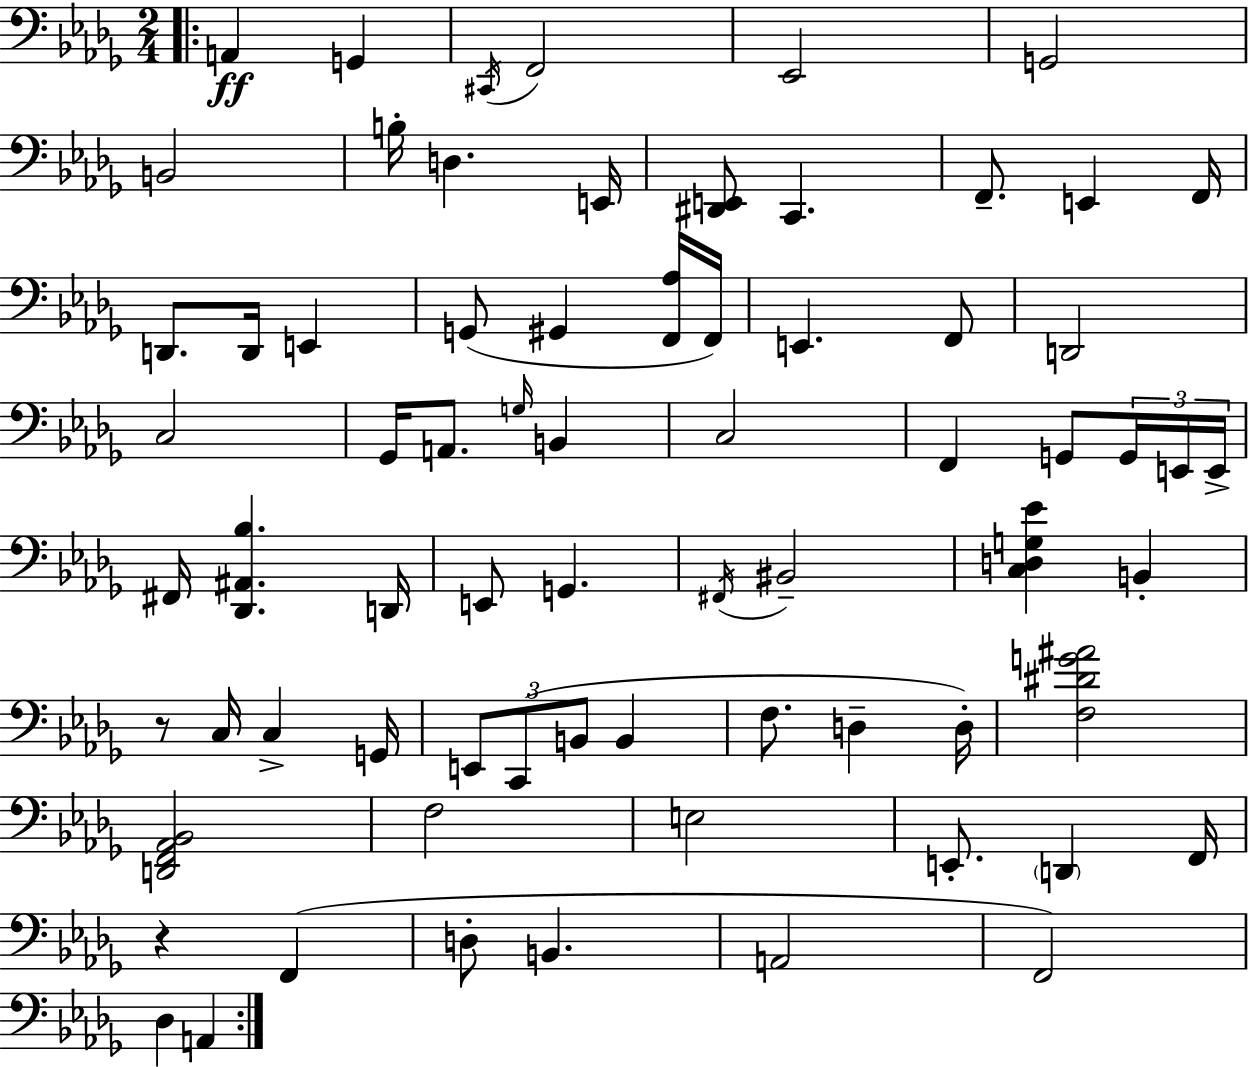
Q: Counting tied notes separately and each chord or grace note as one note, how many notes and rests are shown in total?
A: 71